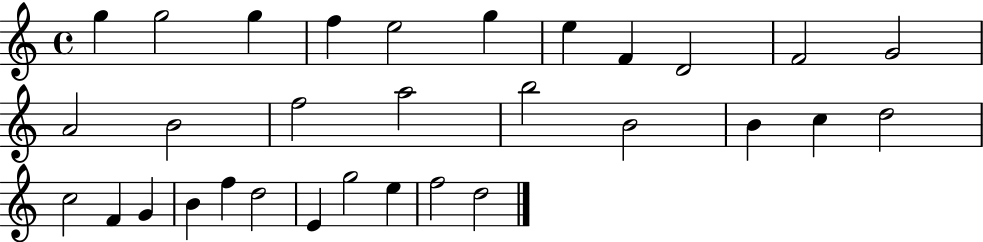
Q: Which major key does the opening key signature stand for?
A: C major